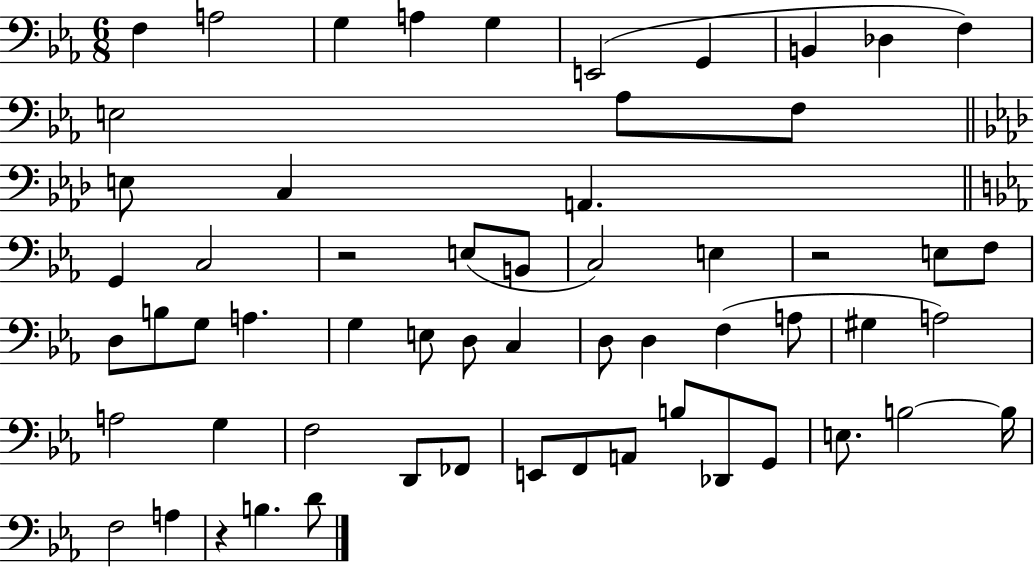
{
  \clef bass
  \numericTimeSignature
  \time 6/8
  \key ees \major
  f4 a2 | g4 a4 g4 | e,2( g,4 | b,4 des4 f4) | \break e2 aes8 f8 | \bar "||" \break \key aes \major e8 c4 a,4. | \bar "||" \break \key ees \major g,4 c2 | r2 e8( b,8 | c2) e4 | r2 e8 f8 | \break d8 b8 g8 a4. | g4 e8 d8 c4 | d8 d4 f4( a8 | gis4 a2) | \break a2 g4 | f2 d,8 fes,8 | e,8 f,8 a,8 b8 des,8 g,8 | e8. b2~ b16 | \break f2 a4 | r4 b4. d'8 | \bar "|."
}